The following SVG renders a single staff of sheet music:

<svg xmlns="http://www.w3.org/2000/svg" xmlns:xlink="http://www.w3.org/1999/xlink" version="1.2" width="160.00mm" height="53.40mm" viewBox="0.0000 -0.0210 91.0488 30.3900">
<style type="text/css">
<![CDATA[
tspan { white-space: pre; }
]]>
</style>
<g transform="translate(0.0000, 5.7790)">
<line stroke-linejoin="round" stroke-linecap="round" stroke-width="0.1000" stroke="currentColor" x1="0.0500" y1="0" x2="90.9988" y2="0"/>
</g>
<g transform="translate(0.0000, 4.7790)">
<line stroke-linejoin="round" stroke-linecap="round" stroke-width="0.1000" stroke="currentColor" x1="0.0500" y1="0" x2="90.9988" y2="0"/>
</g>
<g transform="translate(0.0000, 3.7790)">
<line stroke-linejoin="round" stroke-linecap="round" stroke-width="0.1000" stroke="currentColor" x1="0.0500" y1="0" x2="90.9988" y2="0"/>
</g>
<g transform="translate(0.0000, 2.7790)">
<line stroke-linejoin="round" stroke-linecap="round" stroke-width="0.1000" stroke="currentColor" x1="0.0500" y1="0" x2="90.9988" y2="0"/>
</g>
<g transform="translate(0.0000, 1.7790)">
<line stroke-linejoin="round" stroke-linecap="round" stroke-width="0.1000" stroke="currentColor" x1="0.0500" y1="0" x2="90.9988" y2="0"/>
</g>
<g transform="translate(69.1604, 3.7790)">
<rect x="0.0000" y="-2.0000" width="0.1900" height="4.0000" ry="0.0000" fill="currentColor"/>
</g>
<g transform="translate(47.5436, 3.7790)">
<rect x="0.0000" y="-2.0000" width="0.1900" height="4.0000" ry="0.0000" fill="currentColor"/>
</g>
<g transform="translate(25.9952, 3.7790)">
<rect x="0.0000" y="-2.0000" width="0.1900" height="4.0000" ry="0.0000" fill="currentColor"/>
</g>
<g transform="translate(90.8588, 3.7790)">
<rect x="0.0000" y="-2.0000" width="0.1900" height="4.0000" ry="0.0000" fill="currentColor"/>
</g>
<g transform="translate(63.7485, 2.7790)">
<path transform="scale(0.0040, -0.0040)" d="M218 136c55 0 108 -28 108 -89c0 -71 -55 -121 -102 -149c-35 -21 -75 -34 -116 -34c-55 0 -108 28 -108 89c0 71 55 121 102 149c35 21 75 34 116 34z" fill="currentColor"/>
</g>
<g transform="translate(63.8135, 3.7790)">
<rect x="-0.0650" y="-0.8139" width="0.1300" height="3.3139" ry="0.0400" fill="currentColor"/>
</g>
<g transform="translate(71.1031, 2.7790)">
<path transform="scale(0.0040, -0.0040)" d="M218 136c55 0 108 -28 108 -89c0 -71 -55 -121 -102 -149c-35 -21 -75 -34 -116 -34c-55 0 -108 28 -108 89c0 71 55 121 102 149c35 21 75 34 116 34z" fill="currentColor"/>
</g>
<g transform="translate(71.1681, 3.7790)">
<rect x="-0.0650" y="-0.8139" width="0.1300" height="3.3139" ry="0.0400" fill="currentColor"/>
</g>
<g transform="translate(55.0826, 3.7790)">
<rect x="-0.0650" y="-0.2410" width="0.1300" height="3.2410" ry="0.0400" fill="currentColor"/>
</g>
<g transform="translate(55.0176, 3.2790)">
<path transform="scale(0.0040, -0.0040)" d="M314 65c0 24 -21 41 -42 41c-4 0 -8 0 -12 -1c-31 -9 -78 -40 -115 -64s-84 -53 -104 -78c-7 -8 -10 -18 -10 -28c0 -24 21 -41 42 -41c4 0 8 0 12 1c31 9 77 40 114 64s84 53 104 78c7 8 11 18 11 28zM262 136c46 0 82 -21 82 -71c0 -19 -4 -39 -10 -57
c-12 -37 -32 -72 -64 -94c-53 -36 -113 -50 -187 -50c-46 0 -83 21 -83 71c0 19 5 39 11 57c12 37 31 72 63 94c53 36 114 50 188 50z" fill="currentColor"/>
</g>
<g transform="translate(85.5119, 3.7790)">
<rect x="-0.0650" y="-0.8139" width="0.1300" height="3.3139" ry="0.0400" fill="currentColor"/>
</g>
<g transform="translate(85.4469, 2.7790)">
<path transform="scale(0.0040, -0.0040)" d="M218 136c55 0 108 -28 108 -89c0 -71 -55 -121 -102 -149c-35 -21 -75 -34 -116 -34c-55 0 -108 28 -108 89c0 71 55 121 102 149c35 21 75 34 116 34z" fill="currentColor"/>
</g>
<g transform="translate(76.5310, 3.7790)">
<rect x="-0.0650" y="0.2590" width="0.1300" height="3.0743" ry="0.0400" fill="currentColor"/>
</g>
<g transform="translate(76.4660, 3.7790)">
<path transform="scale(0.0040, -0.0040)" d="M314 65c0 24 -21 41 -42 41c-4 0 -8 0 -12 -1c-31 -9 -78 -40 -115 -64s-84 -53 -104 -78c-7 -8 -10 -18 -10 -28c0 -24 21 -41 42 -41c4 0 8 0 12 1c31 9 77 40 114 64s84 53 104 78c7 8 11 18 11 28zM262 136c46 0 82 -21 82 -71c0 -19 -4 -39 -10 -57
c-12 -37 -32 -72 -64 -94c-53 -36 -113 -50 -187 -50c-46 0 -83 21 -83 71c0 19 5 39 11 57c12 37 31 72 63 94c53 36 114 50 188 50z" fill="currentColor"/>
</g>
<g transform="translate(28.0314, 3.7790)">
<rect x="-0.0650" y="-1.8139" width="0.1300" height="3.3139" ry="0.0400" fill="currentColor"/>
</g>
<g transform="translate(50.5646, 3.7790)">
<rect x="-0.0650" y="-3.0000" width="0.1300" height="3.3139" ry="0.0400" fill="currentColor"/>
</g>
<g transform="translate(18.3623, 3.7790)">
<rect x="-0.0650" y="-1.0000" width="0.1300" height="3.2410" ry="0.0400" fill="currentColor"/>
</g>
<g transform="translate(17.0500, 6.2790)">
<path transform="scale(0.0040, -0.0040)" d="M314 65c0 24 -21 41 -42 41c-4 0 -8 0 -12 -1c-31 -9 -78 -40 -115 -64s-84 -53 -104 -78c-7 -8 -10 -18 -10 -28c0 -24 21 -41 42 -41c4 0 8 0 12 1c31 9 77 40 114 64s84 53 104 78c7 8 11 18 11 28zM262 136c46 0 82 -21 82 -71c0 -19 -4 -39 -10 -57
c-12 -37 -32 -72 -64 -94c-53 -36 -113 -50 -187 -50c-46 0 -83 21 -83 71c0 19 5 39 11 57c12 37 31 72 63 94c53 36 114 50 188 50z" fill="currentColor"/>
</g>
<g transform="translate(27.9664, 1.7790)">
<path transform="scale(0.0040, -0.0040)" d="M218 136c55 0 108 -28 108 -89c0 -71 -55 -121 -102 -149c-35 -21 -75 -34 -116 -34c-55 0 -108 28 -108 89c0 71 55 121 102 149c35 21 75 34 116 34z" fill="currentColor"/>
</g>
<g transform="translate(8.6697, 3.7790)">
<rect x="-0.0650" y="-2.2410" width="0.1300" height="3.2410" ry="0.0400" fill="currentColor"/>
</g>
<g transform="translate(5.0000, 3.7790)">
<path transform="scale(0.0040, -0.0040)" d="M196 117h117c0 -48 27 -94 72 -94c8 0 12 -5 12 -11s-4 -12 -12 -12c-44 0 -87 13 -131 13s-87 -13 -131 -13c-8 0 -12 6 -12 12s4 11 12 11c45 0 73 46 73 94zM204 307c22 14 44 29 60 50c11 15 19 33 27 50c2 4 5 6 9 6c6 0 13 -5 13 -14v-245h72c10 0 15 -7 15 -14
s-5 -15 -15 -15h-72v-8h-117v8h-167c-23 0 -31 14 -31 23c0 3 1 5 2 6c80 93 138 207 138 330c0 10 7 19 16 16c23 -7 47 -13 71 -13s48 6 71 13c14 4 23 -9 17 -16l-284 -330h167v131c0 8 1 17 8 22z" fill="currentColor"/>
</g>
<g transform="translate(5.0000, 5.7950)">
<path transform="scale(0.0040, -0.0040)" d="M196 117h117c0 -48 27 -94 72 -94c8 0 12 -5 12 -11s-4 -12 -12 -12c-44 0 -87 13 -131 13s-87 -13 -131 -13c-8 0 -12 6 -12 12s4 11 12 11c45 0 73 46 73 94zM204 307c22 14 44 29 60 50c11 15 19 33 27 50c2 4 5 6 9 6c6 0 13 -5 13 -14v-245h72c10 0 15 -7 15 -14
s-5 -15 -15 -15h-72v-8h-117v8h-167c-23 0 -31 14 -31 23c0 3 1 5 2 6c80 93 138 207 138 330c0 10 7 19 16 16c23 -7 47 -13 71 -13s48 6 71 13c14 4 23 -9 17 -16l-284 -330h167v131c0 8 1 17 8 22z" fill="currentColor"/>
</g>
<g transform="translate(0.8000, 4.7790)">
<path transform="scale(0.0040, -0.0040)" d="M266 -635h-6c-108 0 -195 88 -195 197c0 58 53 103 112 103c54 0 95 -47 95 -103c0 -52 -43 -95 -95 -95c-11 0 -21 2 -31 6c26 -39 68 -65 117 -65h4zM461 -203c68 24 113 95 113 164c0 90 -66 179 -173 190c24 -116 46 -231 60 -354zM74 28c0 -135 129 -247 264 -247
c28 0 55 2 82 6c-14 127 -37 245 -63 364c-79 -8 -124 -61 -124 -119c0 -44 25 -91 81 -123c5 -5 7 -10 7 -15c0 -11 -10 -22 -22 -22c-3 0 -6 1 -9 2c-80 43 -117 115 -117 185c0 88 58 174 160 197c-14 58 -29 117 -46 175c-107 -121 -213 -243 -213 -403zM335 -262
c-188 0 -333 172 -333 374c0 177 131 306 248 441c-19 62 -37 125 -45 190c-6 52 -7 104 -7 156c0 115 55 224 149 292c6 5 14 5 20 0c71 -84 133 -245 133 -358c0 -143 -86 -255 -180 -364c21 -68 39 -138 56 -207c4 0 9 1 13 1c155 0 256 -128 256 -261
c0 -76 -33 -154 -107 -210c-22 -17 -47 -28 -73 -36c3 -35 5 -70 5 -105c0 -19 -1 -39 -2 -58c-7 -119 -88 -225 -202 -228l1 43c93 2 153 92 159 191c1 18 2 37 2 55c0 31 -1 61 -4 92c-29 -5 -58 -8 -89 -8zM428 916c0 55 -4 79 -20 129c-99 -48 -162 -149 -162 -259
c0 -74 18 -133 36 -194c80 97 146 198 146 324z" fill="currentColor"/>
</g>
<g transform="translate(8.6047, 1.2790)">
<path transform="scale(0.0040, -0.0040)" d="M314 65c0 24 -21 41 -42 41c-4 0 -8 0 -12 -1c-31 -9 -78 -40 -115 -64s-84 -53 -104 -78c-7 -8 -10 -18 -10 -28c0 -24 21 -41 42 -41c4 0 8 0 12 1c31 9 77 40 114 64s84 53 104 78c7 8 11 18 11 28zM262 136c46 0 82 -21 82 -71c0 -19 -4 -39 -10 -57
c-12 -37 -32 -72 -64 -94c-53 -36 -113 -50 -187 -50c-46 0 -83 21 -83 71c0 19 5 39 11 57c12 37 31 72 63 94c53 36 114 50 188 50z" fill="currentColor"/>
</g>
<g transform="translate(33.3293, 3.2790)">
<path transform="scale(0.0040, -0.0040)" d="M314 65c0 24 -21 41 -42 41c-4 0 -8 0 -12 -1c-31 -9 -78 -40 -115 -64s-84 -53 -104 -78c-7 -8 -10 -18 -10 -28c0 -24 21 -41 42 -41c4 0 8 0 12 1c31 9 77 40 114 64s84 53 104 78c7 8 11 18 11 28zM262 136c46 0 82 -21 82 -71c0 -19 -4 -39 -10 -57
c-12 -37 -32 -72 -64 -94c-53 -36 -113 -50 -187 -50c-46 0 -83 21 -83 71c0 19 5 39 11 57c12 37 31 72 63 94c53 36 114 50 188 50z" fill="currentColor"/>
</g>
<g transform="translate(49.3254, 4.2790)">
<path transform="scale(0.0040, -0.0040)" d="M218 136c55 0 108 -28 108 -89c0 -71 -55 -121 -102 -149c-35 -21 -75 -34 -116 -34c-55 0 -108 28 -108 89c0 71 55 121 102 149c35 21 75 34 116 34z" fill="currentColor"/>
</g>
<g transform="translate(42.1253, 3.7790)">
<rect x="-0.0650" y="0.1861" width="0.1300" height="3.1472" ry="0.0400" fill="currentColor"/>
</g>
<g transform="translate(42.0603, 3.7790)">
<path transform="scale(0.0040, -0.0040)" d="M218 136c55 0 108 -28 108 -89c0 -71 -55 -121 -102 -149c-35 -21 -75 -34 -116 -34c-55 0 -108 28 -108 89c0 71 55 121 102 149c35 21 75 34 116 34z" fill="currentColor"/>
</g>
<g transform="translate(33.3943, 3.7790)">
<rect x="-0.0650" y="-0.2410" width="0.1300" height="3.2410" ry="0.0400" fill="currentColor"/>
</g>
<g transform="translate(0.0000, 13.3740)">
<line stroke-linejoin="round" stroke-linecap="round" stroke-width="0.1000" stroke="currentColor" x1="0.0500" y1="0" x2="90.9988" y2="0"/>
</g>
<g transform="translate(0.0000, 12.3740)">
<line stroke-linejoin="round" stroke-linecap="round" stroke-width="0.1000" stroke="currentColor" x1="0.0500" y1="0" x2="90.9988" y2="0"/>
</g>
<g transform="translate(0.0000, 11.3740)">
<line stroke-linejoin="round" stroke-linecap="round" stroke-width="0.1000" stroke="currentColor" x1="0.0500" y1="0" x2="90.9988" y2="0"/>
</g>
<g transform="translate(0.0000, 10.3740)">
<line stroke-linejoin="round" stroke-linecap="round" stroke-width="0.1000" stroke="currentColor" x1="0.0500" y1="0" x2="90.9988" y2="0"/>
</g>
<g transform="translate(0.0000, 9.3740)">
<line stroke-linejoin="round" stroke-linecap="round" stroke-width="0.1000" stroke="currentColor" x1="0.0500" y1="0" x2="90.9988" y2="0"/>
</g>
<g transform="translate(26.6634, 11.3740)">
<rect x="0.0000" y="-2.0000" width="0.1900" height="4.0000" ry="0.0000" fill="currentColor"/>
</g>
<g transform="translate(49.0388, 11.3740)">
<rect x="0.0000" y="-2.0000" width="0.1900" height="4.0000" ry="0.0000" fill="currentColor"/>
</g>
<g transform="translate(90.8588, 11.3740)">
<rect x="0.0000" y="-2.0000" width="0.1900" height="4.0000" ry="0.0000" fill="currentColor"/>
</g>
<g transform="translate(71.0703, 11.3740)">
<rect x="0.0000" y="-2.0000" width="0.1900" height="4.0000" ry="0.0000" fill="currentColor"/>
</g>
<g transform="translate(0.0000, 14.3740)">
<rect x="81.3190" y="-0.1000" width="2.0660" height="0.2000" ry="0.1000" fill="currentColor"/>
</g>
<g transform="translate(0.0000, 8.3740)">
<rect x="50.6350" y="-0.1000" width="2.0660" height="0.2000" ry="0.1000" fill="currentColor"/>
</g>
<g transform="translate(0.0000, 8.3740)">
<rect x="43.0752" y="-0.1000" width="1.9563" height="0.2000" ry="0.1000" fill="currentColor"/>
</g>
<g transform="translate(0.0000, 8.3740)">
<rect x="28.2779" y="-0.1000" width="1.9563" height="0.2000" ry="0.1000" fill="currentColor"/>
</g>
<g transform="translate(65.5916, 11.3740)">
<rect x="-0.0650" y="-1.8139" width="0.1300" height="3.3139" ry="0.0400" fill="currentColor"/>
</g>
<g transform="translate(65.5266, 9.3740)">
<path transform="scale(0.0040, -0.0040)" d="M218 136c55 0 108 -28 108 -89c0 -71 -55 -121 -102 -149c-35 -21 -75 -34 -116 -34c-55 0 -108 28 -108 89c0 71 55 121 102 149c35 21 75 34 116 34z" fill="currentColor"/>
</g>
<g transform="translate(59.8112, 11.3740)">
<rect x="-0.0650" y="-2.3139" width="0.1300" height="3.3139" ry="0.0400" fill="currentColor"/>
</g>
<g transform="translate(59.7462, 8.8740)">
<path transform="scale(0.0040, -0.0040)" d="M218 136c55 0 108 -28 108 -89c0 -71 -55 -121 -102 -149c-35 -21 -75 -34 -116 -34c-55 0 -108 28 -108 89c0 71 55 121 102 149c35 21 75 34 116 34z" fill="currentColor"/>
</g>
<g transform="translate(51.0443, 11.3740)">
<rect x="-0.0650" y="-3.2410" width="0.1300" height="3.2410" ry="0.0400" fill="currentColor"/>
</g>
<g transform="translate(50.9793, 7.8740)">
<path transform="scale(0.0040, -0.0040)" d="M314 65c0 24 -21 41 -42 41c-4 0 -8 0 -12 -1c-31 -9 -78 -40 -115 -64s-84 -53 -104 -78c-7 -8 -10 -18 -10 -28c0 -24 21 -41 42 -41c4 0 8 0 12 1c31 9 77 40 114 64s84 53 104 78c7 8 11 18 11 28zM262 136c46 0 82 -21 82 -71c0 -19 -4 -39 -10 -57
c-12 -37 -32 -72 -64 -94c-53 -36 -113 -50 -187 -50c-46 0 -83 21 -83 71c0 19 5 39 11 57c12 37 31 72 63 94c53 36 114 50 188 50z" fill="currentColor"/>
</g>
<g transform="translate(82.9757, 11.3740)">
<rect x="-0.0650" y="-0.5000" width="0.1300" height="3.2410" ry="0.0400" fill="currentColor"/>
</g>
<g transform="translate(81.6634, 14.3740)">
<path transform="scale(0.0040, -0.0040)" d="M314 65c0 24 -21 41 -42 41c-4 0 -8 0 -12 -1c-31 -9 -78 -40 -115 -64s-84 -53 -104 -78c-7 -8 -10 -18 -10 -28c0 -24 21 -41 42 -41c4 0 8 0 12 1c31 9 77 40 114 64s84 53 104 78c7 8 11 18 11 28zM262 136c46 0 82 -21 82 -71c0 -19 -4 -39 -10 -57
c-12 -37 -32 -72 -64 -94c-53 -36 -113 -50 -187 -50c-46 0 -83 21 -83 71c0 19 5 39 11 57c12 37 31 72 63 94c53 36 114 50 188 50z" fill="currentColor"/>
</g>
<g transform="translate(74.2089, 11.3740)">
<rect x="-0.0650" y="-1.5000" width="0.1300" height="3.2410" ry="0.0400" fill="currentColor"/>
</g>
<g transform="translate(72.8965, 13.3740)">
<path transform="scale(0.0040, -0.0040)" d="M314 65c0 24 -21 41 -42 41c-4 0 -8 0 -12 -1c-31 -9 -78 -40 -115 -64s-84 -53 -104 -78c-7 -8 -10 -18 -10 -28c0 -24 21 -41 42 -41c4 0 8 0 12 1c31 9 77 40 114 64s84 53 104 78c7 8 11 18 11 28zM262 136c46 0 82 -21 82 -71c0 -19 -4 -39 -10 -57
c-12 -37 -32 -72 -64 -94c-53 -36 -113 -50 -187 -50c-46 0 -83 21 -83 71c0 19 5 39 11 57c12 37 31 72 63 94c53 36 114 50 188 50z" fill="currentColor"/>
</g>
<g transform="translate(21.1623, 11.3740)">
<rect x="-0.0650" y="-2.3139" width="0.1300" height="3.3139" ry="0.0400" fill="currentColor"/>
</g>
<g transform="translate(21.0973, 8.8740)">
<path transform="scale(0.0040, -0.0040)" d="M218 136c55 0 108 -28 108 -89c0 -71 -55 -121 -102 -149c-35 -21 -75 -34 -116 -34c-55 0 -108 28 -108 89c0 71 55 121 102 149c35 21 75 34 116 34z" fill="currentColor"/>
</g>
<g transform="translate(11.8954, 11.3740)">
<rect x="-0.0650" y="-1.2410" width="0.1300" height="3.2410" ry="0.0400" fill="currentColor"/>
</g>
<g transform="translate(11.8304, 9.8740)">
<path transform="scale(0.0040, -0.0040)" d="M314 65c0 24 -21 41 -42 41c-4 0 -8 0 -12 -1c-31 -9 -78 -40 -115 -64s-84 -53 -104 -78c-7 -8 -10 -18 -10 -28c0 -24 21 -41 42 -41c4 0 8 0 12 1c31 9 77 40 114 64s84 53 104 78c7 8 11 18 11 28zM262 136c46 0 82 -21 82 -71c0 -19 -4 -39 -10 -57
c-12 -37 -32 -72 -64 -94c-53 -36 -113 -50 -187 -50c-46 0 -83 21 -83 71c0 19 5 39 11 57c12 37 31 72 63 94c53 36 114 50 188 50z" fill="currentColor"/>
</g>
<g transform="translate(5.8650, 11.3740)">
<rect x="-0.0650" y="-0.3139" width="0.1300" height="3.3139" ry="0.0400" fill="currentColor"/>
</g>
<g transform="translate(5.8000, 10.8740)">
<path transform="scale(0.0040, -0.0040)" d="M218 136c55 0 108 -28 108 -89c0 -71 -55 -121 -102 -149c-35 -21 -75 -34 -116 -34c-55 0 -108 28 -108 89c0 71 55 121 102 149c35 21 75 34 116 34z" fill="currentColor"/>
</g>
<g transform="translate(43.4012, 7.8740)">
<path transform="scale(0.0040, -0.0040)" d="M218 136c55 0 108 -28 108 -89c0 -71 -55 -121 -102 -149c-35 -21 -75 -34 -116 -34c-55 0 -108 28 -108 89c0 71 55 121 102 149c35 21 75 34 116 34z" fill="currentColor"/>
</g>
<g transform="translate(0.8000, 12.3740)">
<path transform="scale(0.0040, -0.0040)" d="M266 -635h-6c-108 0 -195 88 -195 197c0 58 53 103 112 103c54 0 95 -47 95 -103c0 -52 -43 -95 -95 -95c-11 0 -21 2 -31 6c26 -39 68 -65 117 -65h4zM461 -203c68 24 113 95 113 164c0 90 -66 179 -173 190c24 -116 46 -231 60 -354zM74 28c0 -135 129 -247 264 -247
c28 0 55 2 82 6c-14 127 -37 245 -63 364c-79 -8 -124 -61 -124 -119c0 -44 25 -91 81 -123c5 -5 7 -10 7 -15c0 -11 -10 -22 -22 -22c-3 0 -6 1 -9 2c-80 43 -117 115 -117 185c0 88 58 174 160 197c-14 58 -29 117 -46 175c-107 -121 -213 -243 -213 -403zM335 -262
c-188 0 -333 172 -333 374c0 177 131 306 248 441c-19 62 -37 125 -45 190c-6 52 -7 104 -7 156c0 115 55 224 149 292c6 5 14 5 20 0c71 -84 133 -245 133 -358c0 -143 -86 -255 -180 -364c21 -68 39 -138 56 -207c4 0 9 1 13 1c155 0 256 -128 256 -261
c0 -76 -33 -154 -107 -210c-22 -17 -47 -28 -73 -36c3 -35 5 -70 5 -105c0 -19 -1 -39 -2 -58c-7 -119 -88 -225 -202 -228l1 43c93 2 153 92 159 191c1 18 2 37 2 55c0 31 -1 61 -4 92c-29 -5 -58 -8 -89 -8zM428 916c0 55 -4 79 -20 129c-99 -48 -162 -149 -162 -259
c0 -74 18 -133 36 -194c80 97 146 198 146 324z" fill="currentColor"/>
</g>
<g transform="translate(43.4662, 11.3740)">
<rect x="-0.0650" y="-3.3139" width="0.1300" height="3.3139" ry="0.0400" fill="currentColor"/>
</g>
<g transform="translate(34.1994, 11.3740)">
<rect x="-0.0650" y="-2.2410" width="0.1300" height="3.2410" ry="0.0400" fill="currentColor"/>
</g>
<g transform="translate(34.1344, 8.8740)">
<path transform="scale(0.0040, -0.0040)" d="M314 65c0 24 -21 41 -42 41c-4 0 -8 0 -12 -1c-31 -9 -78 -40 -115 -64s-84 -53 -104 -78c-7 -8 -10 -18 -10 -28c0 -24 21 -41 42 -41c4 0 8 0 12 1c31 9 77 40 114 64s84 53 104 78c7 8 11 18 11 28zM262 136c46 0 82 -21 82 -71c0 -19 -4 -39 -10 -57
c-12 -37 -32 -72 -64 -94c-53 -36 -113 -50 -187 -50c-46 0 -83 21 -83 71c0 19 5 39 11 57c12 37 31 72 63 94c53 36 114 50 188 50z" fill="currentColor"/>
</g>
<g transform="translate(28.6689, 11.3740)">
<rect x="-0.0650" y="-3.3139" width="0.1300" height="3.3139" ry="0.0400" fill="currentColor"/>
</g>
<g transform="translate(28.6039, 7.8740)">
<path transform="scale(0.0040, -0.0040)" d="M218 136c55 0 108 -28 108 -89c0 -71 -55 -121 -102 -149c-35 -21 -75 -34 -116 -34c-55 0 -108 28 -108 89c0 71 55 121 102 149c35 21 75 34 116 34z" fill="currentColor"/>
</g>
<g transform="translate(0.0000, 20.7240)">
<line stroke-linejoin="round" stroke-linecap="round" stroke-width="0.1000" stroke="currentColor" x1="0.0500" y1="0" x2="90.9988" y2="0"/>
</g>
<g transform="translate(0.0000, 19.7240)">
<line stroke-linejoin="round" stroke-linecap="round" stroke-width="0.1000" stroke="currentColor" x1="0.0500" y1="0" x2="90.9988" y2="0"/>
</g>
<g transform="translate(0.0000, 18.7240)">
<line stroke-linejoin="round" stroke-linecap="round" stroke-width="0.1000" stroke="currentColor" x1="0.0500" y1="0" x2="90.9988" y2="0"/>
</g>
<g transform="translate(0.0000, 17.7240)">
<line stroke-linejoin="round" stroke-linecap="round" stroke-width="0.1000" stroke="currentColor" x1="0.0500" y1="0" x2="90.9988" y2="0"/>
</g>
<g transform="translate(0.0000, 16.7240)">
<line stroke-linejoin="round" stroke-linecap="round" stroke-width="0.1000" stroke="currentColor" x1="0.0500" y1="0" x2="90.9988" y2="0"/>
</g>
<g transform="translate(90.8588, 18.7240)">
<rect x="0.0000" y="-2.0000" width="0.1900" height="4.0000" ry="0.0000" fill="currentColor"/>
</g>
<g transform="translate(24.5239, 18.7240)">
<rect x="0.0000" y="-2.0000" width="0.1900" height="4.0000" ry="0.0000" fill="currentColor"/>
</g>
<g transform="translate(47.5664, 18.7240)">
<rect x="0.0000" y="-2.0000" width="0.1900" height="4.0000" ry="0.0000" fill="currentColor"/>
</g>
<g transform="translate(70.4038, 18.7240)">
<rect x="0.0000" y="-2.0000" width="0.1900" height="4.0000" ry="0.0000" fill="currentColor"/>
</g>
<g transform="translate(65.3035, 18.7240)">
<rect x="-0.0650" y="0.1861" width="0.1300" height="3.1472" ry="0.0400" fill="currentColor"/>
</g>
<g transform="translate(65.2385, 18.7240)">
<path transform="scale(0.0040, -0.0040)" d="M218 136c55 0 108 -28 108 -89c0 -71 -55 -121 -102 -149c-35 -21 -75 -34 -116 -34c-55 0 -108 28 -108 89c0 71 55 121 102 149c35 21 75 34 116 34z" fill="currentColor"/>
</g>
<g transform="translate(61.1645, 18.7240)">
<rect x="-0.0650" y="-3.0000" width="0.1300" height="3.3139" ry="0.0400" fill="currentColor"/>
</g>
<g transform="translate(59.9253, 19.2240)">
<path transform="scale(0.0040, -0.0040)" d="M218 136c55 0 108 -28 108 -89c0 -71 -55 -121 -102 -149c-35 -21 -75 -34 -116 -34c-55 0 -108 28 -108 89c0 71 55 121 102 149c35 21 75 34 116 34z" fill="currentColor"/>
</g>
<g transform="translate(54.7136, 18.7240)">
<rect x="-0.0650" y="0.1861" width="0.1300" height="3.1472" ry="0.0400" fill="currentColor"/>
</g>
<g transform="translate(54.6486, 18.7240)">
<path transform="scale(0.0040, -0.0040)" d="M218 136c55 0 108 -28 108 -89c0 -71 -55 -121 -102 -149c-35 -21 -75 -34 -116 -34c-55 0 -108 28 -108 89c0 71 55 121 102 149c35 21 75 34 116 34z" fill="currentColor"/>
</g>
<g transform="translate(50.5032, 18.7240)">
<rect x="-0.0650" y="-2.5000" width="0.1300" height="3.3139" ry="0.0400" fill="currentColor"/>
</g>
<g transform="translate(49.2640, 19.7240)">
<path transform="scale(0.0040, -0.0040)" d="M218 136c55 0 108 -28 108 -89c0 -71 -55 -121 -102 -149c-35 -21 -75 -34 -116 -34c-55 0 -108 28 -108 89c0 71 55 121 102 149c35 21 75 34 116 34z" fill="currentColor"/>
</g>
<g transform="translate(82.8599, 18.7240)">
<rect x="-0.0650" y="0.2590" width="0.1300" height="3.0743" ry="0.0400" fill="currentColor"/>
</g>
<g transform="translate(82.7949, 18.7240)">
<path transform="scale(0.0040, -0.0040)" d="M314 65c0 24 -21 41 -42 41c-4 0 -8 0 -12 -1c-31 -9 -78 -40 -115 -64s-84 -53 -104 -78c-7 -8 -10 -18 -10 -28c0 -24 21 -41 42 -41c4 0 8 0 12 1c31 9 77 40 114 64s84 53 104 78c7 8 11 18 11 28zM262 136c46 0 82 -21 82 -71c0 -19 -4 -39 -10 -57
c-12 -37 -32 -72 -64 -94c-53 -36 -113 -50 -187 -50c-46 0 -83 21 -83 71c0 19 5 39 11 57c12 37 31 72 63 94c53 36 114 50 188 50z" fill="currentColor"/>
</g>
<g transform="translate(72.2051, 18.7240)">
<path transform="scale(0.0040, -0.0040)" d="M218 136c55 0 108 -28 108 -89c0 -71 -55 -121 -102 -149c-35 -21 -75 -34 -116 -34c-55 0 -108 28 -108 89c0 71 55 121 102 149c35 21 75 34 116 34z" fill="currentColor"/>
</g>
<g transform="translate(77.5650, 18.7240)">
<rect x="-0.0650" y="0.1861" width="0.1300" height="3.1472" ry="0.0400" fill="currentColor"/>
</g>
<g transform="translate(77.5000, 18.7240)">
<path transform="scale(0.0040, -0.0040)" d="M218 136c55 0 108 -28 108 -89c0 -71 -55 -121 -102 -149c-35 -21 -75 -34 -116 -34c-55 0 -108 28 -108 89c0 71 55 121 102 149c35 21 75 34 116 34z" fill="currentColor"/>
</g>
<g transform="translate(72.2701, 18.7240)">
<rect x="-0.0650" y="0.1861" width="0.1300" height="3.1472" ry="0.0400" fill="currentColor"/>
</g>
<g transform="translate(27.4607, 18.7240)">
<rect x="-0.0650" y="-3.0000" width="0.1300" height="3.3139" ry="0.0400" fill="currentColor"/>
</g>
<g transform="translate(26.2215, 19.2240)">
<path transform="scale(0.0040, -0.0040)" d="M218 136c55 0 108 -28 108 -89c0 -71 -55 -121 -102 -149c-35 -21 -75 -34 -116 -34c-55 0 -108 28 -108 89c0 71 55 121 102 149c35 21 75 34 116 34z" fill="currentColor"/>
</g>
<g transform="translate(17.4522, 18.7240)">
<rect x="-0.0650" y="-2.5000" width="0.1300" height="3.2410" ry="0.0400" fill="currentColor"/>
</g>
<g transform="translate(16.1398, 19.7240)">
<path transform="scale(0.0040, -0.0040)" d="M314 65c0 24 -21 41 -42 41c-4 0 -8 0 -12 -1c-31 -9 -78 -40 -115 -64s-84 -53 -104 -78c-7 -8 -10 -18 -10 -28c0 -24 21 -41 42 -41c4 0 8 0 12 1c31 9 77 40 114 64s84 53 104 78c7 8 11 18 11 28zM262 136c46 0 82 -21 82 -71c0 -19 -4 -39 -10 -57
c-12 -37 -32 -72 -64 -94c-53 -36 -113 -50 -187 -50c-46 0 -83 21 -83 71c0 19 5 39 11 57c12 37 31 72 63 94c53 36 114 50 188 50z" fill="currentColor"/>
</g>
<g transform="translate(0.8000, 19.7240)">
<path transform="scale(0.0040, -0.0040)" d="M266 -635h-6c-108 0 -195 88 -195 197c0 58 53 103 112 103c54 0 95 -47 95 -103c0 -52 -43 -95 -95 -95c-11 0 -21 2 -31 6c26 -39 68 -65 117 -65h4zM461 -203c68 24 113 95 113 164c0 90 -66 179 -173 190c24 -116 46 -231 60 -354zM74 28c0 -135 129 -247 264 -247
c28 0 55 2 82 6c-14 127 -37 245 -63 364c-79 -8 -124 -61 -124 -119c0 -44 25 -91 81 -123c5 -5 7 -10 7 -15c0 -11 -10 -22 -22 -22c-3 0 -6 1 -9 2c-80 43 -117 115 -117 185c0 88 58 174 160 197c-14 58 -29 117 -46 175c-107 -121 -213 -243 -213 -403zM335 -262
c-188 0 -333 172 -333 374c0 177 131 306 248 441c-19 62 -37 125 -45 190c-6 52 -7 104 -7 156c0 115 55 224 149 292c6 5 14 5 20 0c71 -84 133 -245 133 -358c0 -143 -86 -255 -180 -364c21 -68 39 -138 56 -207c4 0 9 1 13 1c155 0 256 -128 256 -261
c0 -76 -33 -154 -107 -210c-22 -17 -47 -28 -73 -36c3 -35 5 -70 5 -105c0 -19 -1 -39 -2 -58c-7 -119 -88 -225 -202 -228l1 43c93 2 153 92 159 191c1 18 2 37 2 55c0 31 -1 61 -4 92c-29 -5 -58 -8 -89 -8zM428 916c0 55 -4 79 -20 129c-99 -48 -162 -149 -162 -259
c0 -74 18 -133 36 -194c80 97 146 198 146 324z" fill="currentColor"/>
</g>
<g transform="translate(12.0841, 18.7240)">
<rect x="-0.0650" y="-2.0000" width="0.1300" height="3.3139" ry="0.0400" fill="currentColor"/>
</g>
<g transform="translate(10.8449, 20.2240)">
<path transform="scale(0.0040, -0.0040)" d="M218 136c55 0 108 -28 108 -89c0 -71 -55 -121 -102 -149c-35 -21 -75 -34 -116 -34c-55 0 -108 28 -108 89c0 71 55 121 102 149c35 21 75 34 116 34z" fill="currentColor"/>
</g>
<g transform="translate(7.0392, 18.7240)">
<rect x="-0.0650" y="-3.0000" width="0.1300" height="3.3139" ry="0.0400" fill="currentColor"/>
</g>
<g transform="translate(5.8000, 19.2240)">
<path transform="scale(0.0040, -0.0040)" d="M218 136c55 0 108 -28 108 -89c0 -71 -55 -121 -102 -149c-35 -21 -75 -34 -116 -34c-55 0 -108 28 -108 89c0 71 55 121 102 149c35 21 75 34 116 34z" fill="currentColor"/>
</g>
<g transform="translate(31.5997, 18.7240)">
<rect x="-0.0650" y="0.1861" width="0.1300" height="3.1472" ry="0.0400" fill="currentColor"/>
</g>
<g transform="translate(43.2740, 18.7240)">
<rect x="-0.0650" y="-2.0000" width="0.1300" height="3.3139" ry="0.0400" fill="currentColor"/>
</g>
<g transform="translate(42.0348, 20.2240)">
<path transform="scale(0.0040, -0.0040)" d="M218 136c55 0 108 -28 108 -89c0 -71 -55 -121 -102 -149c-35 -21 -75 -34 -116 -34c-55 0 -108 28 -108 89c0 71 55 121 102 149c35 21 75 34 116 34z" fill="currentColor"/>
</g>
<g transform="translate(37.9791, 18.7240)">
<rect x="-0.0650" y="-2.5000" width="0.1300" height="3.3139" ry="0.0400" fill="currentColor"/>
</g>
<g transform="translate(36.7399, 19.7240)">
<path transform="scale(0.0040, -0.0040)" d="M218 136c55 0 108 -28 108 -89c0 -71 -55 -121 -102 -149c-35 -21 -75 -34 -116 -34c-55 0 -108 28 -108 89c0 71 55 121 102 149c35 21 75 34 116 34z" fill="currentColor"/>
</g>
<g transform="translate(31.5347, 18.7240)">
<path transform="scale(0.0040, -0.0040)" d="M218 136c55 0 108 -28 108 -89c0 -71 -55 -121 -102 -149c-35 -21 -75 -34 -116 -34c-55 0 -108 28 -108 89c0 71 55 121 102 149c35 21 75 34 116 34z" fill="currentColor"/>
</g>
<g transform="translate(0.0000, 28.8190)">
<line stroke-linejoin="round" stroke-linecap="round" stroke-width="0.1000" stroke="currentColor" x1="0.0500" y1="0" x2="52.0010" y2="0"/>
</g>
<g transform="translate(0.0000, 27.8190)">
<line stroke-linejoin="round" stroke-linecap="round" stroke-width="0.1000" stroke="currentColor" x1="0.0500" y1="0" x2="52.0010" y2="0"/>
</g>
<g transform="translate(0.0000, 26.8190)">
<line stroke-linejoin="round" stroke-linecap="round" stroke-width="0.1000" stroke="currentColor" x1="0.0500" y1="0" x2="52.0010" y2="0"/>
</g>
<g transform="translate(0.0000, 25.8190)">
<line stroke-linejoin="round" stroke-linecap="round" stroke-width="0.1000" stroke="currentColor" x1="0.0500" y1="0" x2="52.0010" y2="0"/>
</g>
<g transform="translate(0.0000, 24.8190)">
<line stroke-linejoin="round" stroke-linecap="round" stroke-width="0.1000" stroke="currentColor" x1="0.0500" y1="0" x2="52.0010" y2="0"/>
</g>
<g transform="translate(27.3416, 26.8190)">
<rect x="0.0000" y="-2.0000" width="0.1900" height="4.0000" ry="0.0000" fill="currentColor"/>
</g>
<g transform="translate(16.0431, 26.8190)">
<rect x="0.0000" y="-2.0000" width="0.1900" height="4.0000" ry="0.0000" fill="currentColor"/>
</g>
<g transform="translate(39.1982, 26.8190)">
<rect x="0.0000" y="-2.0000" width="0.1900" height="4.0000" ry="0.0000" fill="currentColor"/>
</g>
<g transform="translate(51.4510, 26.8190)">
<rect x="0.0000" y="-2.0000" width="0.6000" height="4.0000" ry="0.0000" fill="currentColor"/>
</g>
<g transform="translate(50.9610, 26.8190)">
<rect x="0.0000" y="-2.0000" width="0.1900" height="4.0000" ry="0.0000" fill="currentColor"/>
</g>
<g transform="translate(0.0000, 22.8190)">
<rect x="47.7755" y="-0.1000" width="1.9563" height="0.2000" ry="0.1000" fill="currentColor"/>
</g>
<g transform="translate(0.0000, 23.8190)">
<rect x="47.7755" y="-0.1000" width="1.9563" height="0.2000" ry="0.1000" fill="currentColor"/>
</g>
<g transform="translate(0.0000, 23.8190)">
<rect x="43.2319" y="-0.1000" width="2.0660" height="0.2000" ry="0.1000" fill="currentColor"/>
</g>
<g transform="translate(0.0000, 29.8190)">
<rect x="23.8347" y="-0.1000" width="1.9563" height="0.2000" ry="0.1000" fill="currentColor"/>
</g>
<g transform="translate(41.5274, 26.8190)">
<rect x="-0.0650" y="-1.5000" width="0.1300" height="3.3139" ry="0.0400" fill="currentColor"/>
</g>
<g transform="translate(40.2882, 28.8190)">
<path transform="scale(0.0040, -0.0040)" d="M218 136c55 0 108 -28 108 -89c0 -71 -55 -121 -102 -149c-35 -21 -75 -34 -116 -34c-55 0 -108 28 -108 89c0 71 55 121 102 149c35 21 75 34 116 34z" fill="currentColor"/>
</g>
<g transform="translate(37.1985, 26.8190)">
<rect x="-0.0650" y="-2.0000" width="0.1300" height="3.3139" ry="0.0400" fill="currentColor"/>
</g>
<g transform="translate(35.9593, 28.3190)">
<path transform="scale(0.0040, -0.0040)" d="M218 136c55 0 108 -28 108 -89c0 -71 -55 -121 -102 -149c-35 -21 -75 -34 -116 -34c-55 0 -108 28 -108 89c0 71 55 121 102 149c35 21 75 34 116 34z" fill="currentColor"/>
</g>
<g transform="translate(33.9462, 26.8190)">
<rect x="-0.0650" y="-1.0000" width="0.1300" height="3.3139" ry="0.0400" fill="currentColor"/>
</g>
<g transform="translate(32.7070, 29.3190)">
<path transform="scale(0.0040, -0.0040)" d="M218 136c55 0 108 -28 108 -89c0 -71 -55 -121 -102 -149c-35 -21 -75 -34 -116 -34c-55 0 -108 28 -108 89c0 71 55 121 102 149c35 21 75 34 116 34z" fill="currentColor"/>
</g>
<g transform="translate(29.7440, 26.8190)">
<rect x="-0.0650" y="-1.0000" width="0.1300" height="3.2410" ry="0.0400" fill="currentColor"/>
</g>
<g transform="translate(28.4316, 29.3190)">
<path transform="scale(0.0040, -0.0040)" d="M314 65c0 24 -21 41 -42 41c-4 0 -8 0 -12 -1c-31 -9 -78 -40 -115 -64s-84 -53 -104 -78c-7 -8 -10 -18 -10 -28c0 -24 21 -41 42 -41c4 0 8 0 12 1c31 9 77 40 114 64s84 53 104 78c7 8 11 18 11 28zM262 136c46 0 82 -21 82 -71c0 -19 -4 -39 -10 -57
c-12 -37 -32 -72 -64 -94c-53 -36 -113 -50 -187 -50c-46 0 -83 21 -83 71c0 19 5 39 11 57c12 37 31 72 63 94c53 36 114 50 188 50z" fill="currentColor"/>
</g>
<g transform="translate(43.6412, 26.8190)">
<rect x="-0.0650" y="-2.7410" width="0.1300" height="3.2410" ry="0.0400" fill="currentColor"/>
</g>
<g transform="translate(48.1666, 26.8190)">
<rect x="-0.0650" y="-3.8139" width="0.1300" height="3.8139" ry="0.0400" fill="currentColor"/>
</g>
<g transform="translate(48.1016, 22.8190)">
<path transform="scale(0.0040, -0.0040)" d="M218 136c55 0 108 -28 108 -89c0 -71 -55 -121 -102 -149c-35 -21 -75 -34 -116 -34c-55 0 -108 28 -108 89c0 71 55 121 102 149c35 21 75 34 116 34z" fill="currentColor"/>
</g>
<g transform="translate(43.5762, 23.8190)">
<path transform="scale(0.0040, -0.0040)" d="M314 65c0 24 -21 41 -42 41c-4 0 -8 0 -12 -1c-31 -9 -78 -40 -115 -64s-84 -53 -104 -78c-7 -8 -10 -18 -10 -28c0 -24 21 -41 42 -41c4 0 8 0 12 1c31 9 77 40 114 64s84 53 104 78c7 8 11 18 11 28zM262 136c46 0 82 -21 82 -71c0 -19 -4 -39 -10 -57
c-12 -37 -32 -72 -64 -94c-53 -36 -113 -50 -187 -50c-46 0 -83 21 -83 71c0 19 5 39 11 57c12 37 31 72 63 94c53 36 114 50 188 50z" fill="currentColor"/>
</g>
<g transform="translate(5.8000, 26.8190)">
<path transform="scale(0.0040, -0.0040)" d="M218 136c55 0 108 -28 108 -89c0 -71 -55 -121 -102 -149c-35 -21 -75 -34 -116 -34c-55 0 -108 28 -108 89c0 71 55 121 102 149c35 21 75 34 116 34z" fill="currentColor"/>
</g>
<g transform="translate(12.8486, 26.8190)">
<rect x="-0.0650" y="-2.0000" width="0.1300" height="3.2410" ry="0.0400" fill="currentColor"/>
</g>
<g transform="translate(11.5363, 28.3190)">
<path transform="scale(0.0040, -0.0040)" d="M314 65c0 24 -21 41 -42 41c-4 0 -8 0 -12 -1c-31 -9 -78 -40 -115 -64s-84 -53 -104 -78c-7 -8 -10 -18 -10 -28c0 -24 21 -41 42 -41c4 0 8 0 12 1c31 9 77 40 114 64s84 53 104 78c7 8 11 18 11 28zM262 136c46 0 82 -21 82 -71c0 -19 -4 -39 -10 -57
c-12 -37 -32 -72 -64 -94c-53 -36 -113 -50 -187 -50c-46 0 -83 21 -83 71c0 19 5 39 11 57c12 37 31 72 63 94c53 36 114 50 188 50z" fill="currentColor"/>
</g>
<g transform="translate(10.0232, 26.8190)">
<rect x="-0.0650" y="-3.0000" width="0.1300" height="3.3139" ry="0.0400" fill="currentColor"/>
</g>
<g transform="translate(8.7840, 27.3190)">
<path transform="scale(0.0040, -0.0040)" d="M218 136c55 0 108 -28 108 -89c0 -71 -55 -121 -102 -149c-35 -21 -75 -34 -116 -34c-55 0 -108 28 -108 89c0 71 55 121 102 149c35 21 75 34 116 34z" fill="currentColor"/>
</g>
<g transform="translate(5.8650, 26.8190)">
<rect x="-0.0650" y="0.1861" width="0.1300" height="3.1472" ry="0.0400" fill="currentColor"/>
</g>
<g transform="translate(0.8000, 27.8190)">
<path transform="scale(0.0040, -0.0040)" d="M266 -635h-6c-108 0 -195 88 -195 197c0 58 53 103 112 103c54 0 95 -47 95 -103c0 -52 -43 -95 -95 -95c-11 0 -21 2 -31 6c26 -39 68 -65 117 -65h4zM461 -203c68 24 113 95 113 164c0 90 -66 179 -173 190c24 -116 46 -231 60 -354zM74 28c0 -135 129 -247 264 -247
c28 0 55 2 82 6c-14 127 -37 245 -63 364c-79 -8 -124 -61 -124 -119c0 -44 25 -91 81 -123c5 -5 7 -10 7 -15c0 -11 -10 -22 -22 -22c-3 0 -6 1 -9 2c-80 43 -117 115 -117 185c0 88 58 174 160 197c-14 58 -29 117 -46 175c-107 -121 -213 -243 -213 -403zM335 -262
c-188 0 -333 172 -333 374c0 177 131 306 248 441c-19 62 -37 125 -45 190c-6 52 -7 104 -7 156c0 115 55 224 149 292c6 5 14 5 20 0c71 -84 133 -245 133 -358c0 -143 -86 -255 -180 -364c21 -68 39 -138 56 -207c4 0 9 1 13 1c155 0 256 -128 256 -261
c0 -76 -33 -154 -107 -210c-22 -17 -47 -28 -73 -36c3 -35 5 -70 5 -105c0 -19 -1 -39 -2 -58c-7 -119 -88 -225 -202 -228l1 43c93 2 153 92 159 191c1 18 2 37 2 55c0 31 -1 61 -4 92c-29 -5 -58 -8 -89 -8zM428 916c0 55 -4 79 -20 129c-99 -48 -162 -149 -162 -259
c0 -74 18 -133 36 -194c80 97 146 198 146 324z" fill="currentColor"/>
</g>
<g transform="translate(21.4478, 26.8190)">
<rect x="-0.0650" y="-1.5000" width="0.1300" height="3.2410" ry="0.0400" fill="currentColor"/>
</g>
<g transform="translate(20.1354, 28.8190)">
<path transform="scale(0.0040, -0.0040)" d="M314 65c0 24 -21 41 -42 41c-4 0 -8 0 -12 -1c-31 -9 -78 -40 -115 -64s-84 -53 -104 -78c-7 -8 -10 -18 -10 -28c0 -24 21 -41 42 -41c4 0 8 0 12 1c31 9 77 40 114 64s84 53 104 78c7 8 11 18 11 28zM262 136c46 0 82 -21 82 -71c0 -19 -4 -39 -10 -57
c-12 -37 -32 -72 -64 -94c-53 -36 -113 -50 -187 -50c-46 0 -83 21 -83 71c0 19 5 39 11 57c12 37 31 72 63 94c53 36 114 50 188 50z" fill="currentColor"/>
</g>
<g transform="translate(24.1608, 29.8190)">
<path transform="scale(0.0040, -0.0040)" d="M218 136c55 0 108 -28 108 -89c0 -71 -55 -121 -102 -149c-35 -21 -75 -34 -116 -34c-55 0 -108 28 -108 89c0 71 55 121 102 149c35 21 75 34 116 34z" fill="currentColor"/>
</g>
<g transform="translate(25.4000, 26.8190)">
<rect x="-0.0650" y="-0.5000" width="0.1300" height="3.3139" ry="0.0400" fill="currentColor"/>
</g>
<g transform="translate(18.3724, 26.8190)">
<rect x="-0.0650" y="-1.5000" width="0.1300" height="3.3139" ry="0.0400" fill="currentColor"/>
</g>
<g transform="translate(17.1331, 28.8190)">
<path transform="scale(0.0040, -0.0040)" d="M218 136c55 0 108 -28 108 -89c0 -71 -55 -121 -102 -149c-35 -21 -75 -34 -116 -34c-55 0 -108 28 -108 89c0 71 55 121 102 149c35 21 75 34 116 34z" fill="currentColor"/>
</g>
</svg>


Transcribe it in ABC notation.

X:1
T:
M:4/4
L:1/8
K:C
g4 D4 | f2 c4 B2 | A2 c4 d2 | d2 B4 d2 |
c2 e4 g2 | b2 g4 b2 | b4 g2 f2 | E4 C4 |
A2 F2 G4 | A2 B2 G2 F2 | G2 B2 A2 B2 | B2 B2 B4 |
B2 A2 F4 | E2 E4 C2 | D4 D2 F2 | E2 a4 c'2 |]